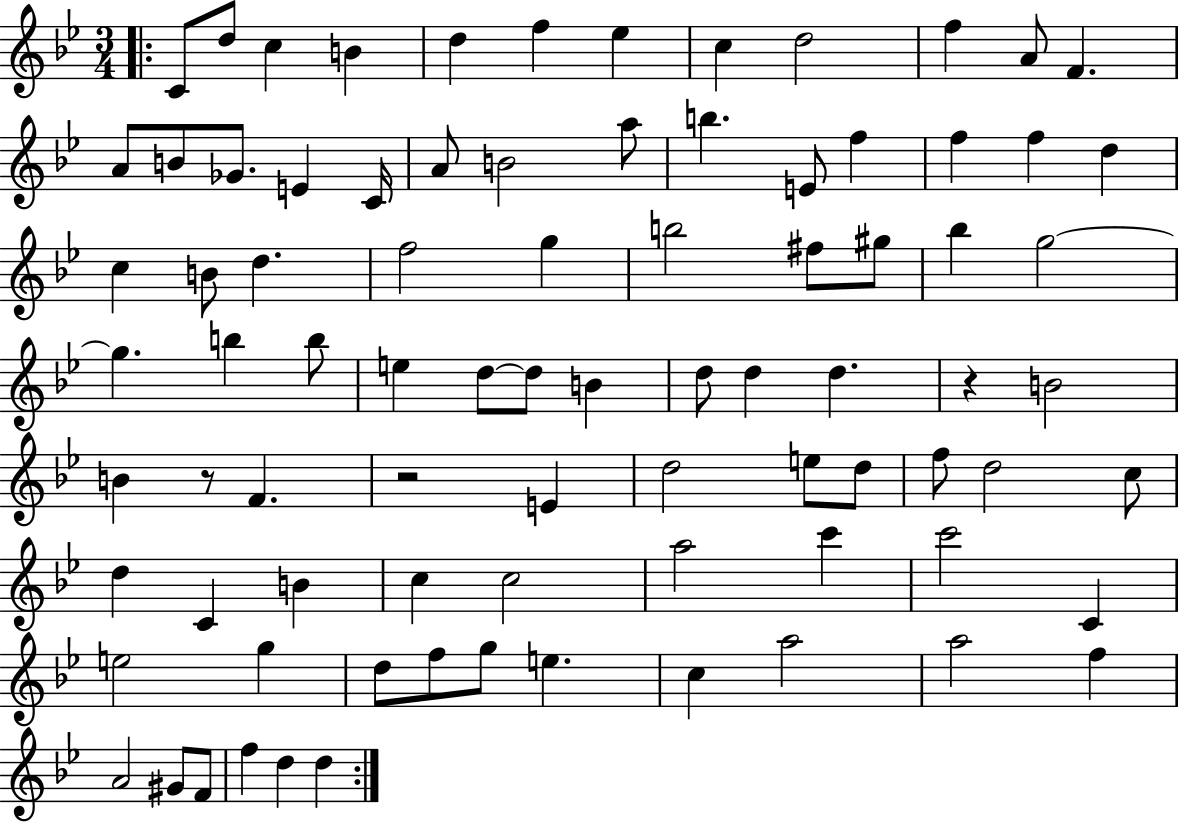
{
  \clef treble
  \numericTimeSignature
  \time 3/4
  \key bes \major
  \repeat volta 2 { \bar ".|:" c'8 d''8 c''4 b'4 | d''4 f''4 ees''4 | c''4 d''2 | f''4 a'8 f'4. | \break a'8 b'8 ges'8. e'4 c'16 | a'8 b'2 a''8 | b''4. e'8 f''4 | f''4 f''4 d''4 | \break c''4 b'8 d''4. | f''2 g''4 | b''2 fis''8 gis''8 | bes''4 g''2~ | \break g''4. b''4 b''8 | e''4 d''8~ d''8 b'4 | d''8 d''4 d''4. | r4 b'2 | \break b'4 r8 f'4. | r2 e'4 | d''2 e''8 d''8 | f''8 d''2 c''8 | \break d''4 c'4 b'4 | c''4 c''2 | a''2 c'''4 | c'''2 c'4 | \break e''2 g''4 | d''8 f''8 g''8 e''4. | c''4 a''2 | a''2 f''4 | \break a'2 gis'8 f'8 | f''4 d''4 d''4 | }
}